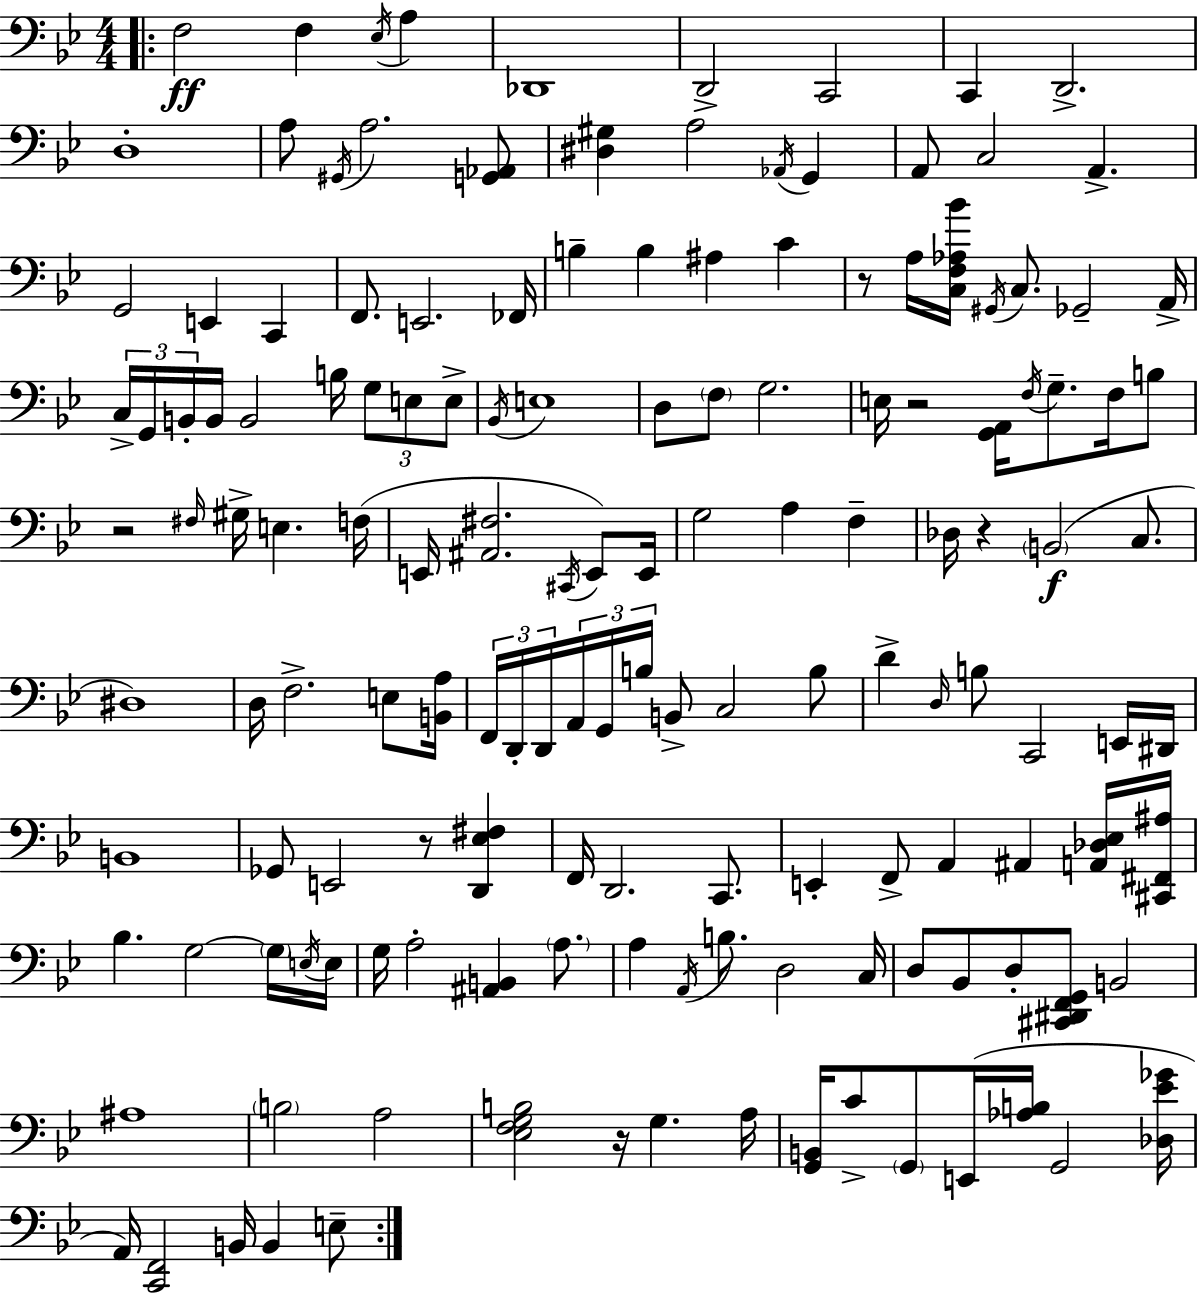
{
  \clef bass
  \numericTimeSignature
  \time 4/4
  \key bes \major
  \repeat volta 2 { \bar ".|:" f2\ff f4 \acciaccatura { ees16 } a4 | des,1 | d,2-> c,2 | c,4 d,2.-> | \break d1-. | a8 \acciaccatura { gis,16 } a2. <g, aes,>8 | <dis gis>4 a2 \acciaccatura { aes,16 } g,4 | a,8 c2 a,4.-> | \break g,2 e,4 c,4 | f,8. e,2. fes,16 | b4-- b4 ais4 c'4 | r8 a16 <c f aes bes'>16 \acciaccatura { gis,16 } c8. ges,2-- a,16-> | \break \tuplet 3/2 { c16-> g,16 b,16-. } b,16 b,2 b16 \tuplet 3/2 { g8 e8 e8-> } | \acciaccatura { bes,16 } e1 | d8 \parenthesize f8 g2. | e16 r2 <g, a,>16 \acciaccatura { f16 } g8.-- f16 b8 | \break r2 \grace { fis16 } gis16-> e4. f16( | e,16 <ais, fis>2. \acciaccatura { cis,16 }) e,8 e,16 | g2 a4 f4-- | des16 r4 \parenthesize b,2(\f c8. | \break dis1) | d16 f2.-> e8 <b, a>16 | \tuplet 3/2 { f,16 d,16-. d,16 } \tuplet 3/2 { a,16 g,16 b16 } b,8-> c2 b8 | d'4-> \grace { d16 } b8 c,2 e,16 dis,16 | \break b,1 | ges,8 e,2 r8 <d, ees fis>4 | f,16 d,2. c,8. | e,4-. f,8-> a,4 ais,4 <a, des ees>16 <cis, fis, ais>16 | \break bes4. g2~ \parenthesize g16 \acciaccatura { e16 } e16 | g16 a2-. <ais, b,>4 \parenthesize a8. | a4 \acciaccatura { a,16 } b8. d2 c16 | d8 bes,8 d8-. <cis, dis, f, g,>8 b,2 | \break ais1 | \parenthesize b2 a2 | <ees f g b>2 r16 g4. a16 | <g, b,>16 c'8-> \parenthesize g,8 e,16( <aes b>16 g,2 <des ees' ges'>16 | \break a,16) <c, f,>2 b,16 b,4 e8-- | }
}